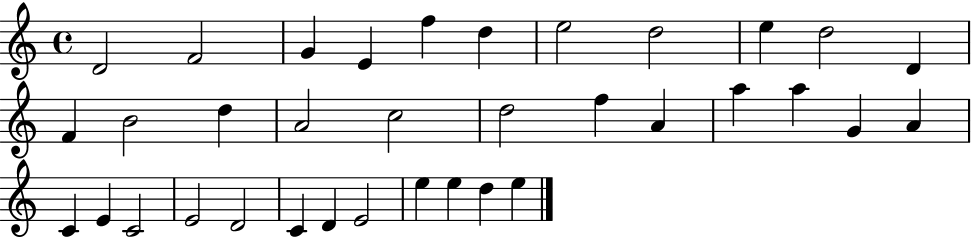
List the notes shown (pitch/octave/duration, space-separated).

D4/h F4/h G4/q E4/q F5/q D5/q E5/h D5/h E5/q D5/h D4/q F4/q B4/h D5/q A4/h C5/h D5/h F5/q A4/q A5/q A5/q G4/q A4/q C4/q E4/q C4/h E4/h D4/h C4/q D4/q E4/h E5/q E5/q D5/q E5/q